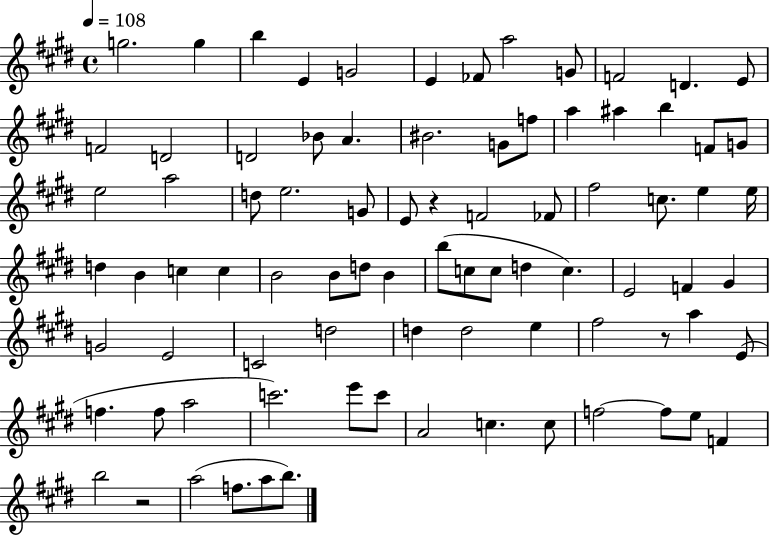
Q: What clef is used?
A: treble